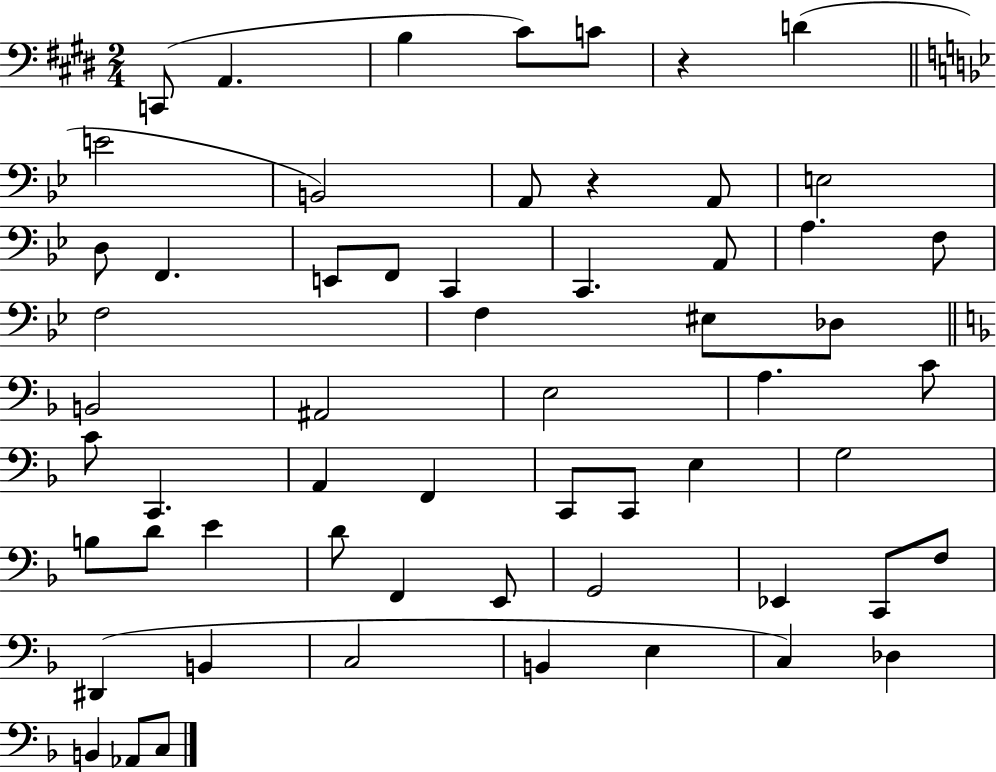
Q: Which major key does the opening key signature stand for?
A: E major